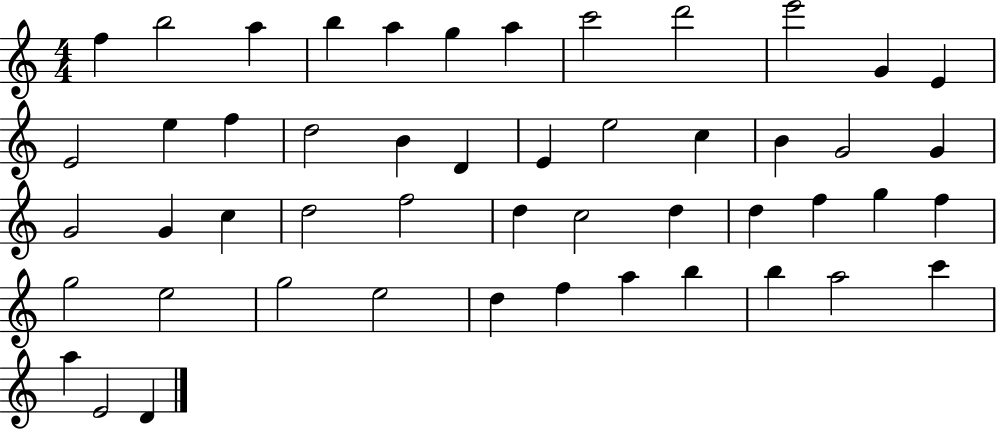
{
  \clef treble
  \numericTimeSignature
  \time 4/4
  \key c \major
  f''4 b''2 a''4 | b''4 a''4 g''4 a''4 | c'''2 d'''2 | e'''2 g'4 e'4 | \break e'2 e''4 f''4 | d''2 b'4 d'4 | e'4 e''2 c''4 | b'4 g'2 g'4 | \break g'2 g'4 c''4 | d''2 f''2 | d''4 c''2 d''4 | d''4 f''4 g''4 f''4 | \break g''2 e''2 | g''2 e''2 | d''4 f''4 a''4 b''4 | b''4 a''2 c'''4 | \break a''4 e'2 d'4 | \bar "|."
}